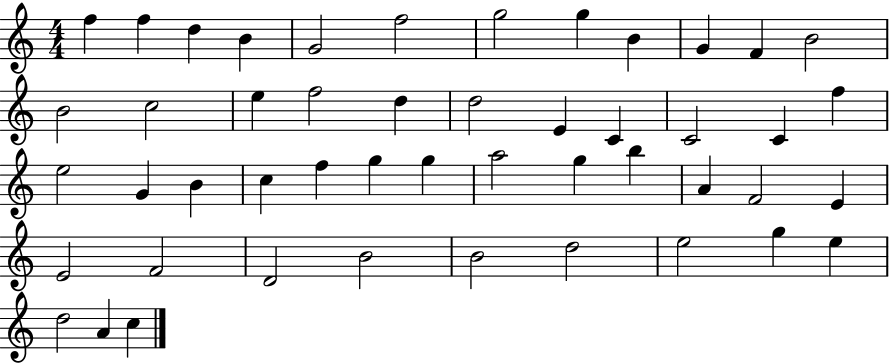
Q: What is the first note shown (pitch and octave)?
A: F5